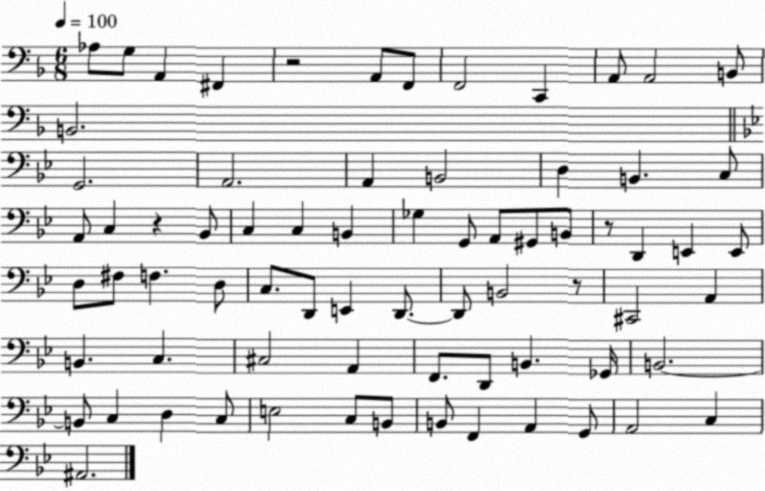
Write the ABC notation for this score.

X:1
T:
M:6/8
L:1/8
Q:1/4=100
K:F clef=bass
_A, G, =A,,2 ^F,,2 | z4 A,, F,, | F,,4 C,,2 | A,, A,,4 =B,, |
=B,,6 ||
K:Bb clef=bass
G,,6 | A,,6 | A,,2 =B,,4 | D,2 =B,,3 C, |
A,, C,2 z2 B,, | C,2 C,2 =B,,2 | _G,2 =G,, A,, ^G,, =B,, | z D,,2 =E,,2 =E,, |
D, ^F, =F,3 D, | C,3/2 D,, =E,,2 D,,3/2- | D,, =B,,4 z | ^C,,4 A,,2 |
=B,,3 C,3 | ^C,4 A,,2 | F,,3/2 D,, =B,,3 _G,,/2 | =B,,6- |
=B,, C,2 D,2 C, | =E,4 C, =B,, | =B,, F,,2 A,,2 G,, | A,,4 C,2 |
^A,,6 |]